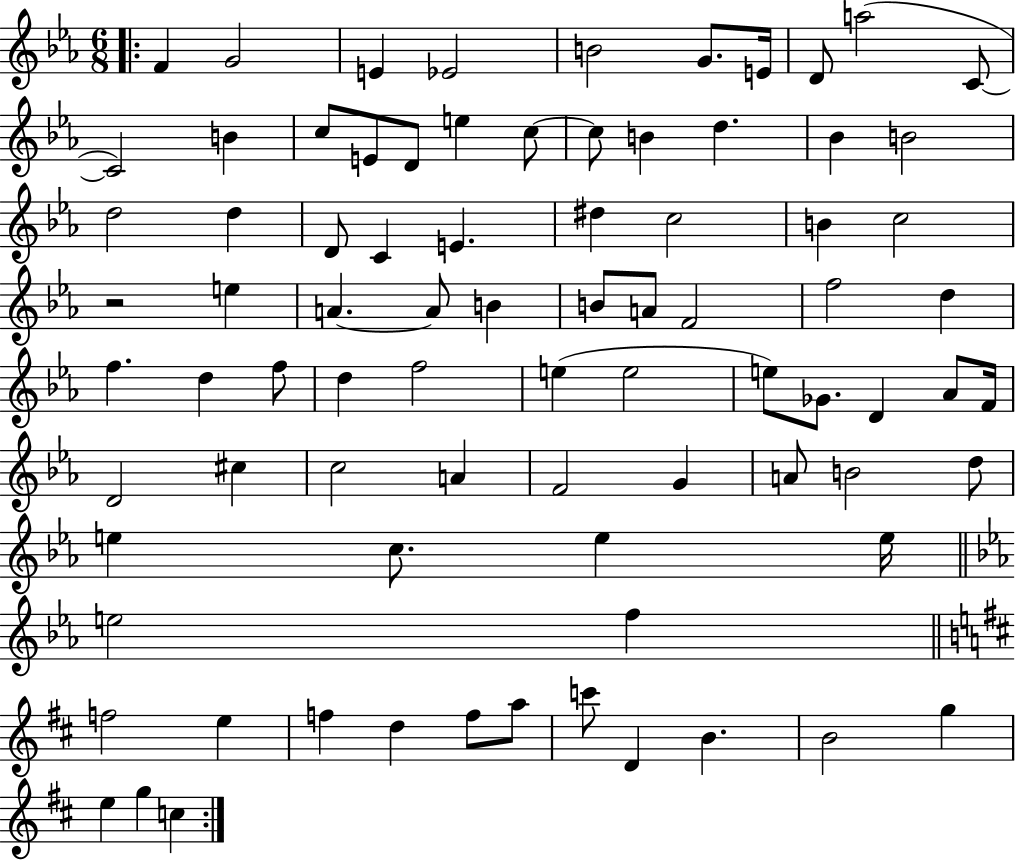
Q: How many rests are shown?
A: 1